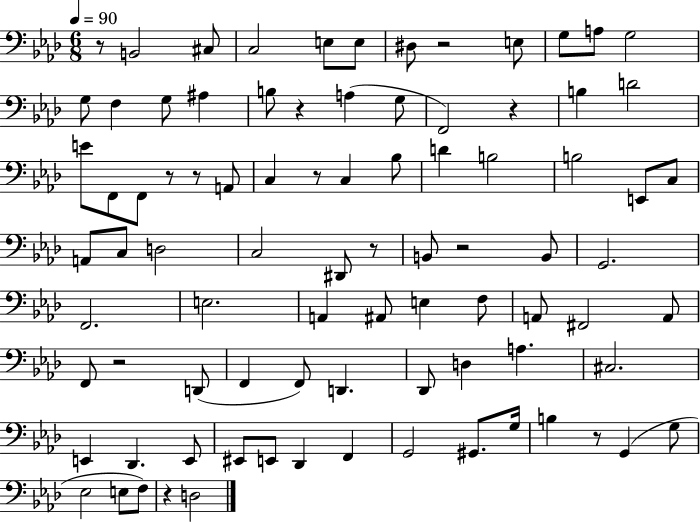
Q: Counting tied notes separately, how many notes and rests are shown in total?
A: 87